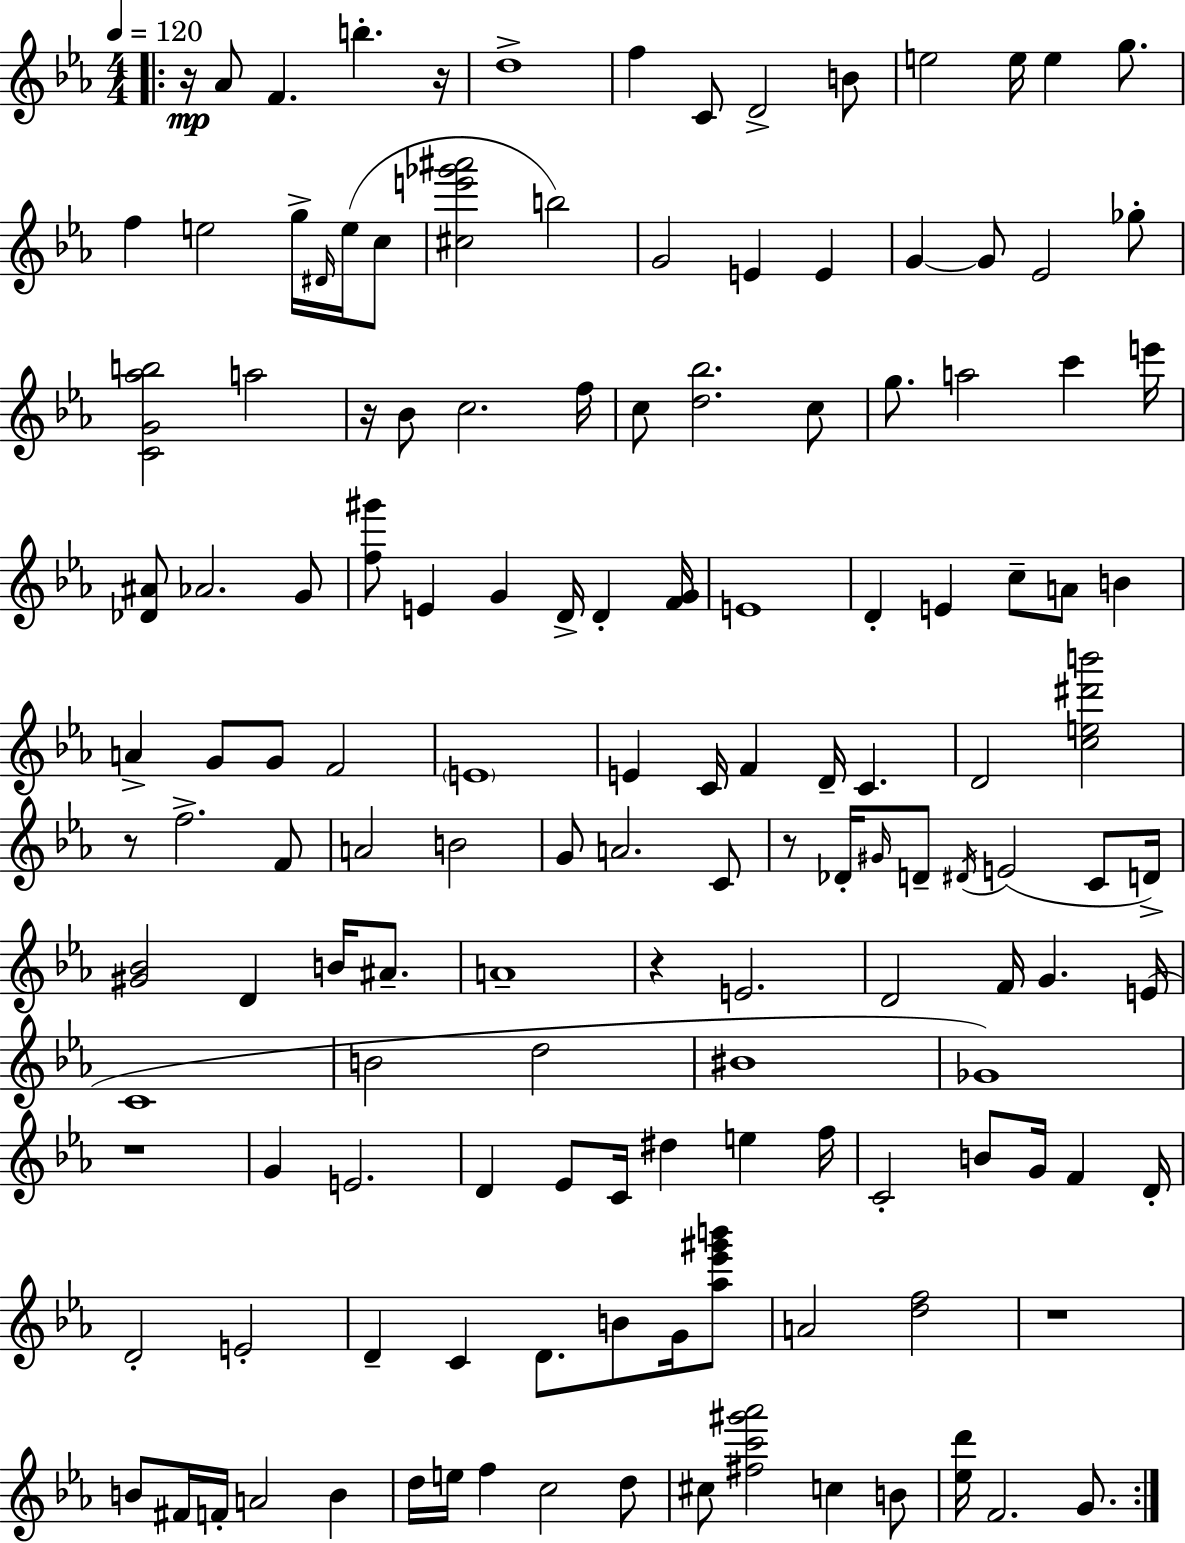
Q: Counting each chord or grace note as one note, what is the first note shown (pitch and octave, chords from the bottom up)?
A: Ab4